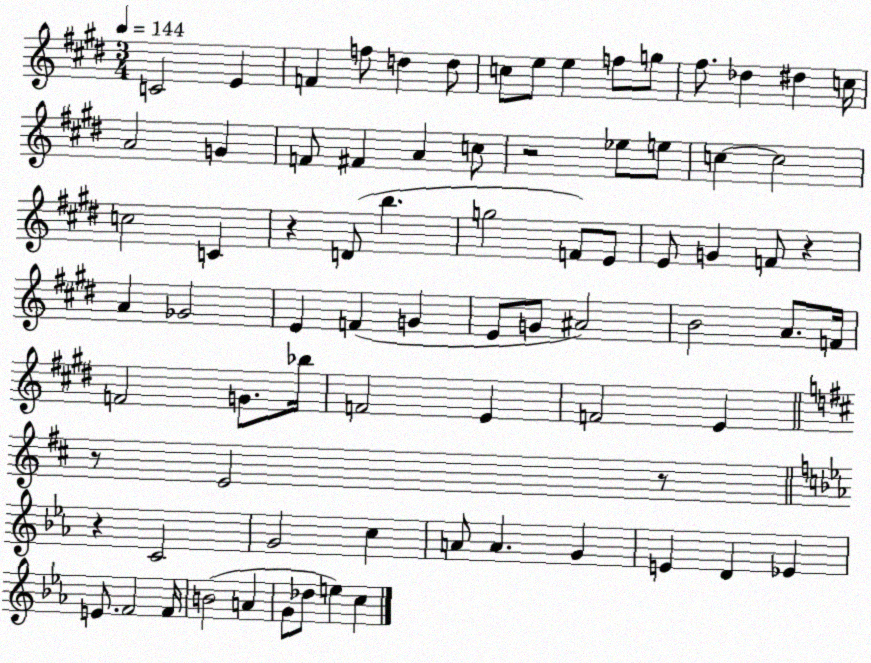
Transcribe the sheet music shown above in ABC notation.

X:1
T:
M:3/4
L:1/8
Q:1/4=144
K:E
=C4 E2 | =F2 =f =d2 =d | =c e e2 =f =g | f3/2 _d2 ^d2 =c/2 |
A4 =G2 | =F ^F2 A2 =c | z4 _e =e | =c2- =c4 |
=c4 =C2 | z2 (=D b3 | =g4 =F) E | E =G2 =F z2 |
A2 _G4 | E2 (=F2 =G2 | E =G ^A4) | B4 A3/2 =F/2 |
=F4 =G3/2 _b/2 | =F4 E2 | =F4 E2 ||
K:D
z E4 z ||
K:Cm
z2 C4 | G4 c2 | =A =A3 G2 | =E2 D2 _E2 |
=E3/2 F4 F/2 | (=B4 =A2 | G _d =e2) c2 |]